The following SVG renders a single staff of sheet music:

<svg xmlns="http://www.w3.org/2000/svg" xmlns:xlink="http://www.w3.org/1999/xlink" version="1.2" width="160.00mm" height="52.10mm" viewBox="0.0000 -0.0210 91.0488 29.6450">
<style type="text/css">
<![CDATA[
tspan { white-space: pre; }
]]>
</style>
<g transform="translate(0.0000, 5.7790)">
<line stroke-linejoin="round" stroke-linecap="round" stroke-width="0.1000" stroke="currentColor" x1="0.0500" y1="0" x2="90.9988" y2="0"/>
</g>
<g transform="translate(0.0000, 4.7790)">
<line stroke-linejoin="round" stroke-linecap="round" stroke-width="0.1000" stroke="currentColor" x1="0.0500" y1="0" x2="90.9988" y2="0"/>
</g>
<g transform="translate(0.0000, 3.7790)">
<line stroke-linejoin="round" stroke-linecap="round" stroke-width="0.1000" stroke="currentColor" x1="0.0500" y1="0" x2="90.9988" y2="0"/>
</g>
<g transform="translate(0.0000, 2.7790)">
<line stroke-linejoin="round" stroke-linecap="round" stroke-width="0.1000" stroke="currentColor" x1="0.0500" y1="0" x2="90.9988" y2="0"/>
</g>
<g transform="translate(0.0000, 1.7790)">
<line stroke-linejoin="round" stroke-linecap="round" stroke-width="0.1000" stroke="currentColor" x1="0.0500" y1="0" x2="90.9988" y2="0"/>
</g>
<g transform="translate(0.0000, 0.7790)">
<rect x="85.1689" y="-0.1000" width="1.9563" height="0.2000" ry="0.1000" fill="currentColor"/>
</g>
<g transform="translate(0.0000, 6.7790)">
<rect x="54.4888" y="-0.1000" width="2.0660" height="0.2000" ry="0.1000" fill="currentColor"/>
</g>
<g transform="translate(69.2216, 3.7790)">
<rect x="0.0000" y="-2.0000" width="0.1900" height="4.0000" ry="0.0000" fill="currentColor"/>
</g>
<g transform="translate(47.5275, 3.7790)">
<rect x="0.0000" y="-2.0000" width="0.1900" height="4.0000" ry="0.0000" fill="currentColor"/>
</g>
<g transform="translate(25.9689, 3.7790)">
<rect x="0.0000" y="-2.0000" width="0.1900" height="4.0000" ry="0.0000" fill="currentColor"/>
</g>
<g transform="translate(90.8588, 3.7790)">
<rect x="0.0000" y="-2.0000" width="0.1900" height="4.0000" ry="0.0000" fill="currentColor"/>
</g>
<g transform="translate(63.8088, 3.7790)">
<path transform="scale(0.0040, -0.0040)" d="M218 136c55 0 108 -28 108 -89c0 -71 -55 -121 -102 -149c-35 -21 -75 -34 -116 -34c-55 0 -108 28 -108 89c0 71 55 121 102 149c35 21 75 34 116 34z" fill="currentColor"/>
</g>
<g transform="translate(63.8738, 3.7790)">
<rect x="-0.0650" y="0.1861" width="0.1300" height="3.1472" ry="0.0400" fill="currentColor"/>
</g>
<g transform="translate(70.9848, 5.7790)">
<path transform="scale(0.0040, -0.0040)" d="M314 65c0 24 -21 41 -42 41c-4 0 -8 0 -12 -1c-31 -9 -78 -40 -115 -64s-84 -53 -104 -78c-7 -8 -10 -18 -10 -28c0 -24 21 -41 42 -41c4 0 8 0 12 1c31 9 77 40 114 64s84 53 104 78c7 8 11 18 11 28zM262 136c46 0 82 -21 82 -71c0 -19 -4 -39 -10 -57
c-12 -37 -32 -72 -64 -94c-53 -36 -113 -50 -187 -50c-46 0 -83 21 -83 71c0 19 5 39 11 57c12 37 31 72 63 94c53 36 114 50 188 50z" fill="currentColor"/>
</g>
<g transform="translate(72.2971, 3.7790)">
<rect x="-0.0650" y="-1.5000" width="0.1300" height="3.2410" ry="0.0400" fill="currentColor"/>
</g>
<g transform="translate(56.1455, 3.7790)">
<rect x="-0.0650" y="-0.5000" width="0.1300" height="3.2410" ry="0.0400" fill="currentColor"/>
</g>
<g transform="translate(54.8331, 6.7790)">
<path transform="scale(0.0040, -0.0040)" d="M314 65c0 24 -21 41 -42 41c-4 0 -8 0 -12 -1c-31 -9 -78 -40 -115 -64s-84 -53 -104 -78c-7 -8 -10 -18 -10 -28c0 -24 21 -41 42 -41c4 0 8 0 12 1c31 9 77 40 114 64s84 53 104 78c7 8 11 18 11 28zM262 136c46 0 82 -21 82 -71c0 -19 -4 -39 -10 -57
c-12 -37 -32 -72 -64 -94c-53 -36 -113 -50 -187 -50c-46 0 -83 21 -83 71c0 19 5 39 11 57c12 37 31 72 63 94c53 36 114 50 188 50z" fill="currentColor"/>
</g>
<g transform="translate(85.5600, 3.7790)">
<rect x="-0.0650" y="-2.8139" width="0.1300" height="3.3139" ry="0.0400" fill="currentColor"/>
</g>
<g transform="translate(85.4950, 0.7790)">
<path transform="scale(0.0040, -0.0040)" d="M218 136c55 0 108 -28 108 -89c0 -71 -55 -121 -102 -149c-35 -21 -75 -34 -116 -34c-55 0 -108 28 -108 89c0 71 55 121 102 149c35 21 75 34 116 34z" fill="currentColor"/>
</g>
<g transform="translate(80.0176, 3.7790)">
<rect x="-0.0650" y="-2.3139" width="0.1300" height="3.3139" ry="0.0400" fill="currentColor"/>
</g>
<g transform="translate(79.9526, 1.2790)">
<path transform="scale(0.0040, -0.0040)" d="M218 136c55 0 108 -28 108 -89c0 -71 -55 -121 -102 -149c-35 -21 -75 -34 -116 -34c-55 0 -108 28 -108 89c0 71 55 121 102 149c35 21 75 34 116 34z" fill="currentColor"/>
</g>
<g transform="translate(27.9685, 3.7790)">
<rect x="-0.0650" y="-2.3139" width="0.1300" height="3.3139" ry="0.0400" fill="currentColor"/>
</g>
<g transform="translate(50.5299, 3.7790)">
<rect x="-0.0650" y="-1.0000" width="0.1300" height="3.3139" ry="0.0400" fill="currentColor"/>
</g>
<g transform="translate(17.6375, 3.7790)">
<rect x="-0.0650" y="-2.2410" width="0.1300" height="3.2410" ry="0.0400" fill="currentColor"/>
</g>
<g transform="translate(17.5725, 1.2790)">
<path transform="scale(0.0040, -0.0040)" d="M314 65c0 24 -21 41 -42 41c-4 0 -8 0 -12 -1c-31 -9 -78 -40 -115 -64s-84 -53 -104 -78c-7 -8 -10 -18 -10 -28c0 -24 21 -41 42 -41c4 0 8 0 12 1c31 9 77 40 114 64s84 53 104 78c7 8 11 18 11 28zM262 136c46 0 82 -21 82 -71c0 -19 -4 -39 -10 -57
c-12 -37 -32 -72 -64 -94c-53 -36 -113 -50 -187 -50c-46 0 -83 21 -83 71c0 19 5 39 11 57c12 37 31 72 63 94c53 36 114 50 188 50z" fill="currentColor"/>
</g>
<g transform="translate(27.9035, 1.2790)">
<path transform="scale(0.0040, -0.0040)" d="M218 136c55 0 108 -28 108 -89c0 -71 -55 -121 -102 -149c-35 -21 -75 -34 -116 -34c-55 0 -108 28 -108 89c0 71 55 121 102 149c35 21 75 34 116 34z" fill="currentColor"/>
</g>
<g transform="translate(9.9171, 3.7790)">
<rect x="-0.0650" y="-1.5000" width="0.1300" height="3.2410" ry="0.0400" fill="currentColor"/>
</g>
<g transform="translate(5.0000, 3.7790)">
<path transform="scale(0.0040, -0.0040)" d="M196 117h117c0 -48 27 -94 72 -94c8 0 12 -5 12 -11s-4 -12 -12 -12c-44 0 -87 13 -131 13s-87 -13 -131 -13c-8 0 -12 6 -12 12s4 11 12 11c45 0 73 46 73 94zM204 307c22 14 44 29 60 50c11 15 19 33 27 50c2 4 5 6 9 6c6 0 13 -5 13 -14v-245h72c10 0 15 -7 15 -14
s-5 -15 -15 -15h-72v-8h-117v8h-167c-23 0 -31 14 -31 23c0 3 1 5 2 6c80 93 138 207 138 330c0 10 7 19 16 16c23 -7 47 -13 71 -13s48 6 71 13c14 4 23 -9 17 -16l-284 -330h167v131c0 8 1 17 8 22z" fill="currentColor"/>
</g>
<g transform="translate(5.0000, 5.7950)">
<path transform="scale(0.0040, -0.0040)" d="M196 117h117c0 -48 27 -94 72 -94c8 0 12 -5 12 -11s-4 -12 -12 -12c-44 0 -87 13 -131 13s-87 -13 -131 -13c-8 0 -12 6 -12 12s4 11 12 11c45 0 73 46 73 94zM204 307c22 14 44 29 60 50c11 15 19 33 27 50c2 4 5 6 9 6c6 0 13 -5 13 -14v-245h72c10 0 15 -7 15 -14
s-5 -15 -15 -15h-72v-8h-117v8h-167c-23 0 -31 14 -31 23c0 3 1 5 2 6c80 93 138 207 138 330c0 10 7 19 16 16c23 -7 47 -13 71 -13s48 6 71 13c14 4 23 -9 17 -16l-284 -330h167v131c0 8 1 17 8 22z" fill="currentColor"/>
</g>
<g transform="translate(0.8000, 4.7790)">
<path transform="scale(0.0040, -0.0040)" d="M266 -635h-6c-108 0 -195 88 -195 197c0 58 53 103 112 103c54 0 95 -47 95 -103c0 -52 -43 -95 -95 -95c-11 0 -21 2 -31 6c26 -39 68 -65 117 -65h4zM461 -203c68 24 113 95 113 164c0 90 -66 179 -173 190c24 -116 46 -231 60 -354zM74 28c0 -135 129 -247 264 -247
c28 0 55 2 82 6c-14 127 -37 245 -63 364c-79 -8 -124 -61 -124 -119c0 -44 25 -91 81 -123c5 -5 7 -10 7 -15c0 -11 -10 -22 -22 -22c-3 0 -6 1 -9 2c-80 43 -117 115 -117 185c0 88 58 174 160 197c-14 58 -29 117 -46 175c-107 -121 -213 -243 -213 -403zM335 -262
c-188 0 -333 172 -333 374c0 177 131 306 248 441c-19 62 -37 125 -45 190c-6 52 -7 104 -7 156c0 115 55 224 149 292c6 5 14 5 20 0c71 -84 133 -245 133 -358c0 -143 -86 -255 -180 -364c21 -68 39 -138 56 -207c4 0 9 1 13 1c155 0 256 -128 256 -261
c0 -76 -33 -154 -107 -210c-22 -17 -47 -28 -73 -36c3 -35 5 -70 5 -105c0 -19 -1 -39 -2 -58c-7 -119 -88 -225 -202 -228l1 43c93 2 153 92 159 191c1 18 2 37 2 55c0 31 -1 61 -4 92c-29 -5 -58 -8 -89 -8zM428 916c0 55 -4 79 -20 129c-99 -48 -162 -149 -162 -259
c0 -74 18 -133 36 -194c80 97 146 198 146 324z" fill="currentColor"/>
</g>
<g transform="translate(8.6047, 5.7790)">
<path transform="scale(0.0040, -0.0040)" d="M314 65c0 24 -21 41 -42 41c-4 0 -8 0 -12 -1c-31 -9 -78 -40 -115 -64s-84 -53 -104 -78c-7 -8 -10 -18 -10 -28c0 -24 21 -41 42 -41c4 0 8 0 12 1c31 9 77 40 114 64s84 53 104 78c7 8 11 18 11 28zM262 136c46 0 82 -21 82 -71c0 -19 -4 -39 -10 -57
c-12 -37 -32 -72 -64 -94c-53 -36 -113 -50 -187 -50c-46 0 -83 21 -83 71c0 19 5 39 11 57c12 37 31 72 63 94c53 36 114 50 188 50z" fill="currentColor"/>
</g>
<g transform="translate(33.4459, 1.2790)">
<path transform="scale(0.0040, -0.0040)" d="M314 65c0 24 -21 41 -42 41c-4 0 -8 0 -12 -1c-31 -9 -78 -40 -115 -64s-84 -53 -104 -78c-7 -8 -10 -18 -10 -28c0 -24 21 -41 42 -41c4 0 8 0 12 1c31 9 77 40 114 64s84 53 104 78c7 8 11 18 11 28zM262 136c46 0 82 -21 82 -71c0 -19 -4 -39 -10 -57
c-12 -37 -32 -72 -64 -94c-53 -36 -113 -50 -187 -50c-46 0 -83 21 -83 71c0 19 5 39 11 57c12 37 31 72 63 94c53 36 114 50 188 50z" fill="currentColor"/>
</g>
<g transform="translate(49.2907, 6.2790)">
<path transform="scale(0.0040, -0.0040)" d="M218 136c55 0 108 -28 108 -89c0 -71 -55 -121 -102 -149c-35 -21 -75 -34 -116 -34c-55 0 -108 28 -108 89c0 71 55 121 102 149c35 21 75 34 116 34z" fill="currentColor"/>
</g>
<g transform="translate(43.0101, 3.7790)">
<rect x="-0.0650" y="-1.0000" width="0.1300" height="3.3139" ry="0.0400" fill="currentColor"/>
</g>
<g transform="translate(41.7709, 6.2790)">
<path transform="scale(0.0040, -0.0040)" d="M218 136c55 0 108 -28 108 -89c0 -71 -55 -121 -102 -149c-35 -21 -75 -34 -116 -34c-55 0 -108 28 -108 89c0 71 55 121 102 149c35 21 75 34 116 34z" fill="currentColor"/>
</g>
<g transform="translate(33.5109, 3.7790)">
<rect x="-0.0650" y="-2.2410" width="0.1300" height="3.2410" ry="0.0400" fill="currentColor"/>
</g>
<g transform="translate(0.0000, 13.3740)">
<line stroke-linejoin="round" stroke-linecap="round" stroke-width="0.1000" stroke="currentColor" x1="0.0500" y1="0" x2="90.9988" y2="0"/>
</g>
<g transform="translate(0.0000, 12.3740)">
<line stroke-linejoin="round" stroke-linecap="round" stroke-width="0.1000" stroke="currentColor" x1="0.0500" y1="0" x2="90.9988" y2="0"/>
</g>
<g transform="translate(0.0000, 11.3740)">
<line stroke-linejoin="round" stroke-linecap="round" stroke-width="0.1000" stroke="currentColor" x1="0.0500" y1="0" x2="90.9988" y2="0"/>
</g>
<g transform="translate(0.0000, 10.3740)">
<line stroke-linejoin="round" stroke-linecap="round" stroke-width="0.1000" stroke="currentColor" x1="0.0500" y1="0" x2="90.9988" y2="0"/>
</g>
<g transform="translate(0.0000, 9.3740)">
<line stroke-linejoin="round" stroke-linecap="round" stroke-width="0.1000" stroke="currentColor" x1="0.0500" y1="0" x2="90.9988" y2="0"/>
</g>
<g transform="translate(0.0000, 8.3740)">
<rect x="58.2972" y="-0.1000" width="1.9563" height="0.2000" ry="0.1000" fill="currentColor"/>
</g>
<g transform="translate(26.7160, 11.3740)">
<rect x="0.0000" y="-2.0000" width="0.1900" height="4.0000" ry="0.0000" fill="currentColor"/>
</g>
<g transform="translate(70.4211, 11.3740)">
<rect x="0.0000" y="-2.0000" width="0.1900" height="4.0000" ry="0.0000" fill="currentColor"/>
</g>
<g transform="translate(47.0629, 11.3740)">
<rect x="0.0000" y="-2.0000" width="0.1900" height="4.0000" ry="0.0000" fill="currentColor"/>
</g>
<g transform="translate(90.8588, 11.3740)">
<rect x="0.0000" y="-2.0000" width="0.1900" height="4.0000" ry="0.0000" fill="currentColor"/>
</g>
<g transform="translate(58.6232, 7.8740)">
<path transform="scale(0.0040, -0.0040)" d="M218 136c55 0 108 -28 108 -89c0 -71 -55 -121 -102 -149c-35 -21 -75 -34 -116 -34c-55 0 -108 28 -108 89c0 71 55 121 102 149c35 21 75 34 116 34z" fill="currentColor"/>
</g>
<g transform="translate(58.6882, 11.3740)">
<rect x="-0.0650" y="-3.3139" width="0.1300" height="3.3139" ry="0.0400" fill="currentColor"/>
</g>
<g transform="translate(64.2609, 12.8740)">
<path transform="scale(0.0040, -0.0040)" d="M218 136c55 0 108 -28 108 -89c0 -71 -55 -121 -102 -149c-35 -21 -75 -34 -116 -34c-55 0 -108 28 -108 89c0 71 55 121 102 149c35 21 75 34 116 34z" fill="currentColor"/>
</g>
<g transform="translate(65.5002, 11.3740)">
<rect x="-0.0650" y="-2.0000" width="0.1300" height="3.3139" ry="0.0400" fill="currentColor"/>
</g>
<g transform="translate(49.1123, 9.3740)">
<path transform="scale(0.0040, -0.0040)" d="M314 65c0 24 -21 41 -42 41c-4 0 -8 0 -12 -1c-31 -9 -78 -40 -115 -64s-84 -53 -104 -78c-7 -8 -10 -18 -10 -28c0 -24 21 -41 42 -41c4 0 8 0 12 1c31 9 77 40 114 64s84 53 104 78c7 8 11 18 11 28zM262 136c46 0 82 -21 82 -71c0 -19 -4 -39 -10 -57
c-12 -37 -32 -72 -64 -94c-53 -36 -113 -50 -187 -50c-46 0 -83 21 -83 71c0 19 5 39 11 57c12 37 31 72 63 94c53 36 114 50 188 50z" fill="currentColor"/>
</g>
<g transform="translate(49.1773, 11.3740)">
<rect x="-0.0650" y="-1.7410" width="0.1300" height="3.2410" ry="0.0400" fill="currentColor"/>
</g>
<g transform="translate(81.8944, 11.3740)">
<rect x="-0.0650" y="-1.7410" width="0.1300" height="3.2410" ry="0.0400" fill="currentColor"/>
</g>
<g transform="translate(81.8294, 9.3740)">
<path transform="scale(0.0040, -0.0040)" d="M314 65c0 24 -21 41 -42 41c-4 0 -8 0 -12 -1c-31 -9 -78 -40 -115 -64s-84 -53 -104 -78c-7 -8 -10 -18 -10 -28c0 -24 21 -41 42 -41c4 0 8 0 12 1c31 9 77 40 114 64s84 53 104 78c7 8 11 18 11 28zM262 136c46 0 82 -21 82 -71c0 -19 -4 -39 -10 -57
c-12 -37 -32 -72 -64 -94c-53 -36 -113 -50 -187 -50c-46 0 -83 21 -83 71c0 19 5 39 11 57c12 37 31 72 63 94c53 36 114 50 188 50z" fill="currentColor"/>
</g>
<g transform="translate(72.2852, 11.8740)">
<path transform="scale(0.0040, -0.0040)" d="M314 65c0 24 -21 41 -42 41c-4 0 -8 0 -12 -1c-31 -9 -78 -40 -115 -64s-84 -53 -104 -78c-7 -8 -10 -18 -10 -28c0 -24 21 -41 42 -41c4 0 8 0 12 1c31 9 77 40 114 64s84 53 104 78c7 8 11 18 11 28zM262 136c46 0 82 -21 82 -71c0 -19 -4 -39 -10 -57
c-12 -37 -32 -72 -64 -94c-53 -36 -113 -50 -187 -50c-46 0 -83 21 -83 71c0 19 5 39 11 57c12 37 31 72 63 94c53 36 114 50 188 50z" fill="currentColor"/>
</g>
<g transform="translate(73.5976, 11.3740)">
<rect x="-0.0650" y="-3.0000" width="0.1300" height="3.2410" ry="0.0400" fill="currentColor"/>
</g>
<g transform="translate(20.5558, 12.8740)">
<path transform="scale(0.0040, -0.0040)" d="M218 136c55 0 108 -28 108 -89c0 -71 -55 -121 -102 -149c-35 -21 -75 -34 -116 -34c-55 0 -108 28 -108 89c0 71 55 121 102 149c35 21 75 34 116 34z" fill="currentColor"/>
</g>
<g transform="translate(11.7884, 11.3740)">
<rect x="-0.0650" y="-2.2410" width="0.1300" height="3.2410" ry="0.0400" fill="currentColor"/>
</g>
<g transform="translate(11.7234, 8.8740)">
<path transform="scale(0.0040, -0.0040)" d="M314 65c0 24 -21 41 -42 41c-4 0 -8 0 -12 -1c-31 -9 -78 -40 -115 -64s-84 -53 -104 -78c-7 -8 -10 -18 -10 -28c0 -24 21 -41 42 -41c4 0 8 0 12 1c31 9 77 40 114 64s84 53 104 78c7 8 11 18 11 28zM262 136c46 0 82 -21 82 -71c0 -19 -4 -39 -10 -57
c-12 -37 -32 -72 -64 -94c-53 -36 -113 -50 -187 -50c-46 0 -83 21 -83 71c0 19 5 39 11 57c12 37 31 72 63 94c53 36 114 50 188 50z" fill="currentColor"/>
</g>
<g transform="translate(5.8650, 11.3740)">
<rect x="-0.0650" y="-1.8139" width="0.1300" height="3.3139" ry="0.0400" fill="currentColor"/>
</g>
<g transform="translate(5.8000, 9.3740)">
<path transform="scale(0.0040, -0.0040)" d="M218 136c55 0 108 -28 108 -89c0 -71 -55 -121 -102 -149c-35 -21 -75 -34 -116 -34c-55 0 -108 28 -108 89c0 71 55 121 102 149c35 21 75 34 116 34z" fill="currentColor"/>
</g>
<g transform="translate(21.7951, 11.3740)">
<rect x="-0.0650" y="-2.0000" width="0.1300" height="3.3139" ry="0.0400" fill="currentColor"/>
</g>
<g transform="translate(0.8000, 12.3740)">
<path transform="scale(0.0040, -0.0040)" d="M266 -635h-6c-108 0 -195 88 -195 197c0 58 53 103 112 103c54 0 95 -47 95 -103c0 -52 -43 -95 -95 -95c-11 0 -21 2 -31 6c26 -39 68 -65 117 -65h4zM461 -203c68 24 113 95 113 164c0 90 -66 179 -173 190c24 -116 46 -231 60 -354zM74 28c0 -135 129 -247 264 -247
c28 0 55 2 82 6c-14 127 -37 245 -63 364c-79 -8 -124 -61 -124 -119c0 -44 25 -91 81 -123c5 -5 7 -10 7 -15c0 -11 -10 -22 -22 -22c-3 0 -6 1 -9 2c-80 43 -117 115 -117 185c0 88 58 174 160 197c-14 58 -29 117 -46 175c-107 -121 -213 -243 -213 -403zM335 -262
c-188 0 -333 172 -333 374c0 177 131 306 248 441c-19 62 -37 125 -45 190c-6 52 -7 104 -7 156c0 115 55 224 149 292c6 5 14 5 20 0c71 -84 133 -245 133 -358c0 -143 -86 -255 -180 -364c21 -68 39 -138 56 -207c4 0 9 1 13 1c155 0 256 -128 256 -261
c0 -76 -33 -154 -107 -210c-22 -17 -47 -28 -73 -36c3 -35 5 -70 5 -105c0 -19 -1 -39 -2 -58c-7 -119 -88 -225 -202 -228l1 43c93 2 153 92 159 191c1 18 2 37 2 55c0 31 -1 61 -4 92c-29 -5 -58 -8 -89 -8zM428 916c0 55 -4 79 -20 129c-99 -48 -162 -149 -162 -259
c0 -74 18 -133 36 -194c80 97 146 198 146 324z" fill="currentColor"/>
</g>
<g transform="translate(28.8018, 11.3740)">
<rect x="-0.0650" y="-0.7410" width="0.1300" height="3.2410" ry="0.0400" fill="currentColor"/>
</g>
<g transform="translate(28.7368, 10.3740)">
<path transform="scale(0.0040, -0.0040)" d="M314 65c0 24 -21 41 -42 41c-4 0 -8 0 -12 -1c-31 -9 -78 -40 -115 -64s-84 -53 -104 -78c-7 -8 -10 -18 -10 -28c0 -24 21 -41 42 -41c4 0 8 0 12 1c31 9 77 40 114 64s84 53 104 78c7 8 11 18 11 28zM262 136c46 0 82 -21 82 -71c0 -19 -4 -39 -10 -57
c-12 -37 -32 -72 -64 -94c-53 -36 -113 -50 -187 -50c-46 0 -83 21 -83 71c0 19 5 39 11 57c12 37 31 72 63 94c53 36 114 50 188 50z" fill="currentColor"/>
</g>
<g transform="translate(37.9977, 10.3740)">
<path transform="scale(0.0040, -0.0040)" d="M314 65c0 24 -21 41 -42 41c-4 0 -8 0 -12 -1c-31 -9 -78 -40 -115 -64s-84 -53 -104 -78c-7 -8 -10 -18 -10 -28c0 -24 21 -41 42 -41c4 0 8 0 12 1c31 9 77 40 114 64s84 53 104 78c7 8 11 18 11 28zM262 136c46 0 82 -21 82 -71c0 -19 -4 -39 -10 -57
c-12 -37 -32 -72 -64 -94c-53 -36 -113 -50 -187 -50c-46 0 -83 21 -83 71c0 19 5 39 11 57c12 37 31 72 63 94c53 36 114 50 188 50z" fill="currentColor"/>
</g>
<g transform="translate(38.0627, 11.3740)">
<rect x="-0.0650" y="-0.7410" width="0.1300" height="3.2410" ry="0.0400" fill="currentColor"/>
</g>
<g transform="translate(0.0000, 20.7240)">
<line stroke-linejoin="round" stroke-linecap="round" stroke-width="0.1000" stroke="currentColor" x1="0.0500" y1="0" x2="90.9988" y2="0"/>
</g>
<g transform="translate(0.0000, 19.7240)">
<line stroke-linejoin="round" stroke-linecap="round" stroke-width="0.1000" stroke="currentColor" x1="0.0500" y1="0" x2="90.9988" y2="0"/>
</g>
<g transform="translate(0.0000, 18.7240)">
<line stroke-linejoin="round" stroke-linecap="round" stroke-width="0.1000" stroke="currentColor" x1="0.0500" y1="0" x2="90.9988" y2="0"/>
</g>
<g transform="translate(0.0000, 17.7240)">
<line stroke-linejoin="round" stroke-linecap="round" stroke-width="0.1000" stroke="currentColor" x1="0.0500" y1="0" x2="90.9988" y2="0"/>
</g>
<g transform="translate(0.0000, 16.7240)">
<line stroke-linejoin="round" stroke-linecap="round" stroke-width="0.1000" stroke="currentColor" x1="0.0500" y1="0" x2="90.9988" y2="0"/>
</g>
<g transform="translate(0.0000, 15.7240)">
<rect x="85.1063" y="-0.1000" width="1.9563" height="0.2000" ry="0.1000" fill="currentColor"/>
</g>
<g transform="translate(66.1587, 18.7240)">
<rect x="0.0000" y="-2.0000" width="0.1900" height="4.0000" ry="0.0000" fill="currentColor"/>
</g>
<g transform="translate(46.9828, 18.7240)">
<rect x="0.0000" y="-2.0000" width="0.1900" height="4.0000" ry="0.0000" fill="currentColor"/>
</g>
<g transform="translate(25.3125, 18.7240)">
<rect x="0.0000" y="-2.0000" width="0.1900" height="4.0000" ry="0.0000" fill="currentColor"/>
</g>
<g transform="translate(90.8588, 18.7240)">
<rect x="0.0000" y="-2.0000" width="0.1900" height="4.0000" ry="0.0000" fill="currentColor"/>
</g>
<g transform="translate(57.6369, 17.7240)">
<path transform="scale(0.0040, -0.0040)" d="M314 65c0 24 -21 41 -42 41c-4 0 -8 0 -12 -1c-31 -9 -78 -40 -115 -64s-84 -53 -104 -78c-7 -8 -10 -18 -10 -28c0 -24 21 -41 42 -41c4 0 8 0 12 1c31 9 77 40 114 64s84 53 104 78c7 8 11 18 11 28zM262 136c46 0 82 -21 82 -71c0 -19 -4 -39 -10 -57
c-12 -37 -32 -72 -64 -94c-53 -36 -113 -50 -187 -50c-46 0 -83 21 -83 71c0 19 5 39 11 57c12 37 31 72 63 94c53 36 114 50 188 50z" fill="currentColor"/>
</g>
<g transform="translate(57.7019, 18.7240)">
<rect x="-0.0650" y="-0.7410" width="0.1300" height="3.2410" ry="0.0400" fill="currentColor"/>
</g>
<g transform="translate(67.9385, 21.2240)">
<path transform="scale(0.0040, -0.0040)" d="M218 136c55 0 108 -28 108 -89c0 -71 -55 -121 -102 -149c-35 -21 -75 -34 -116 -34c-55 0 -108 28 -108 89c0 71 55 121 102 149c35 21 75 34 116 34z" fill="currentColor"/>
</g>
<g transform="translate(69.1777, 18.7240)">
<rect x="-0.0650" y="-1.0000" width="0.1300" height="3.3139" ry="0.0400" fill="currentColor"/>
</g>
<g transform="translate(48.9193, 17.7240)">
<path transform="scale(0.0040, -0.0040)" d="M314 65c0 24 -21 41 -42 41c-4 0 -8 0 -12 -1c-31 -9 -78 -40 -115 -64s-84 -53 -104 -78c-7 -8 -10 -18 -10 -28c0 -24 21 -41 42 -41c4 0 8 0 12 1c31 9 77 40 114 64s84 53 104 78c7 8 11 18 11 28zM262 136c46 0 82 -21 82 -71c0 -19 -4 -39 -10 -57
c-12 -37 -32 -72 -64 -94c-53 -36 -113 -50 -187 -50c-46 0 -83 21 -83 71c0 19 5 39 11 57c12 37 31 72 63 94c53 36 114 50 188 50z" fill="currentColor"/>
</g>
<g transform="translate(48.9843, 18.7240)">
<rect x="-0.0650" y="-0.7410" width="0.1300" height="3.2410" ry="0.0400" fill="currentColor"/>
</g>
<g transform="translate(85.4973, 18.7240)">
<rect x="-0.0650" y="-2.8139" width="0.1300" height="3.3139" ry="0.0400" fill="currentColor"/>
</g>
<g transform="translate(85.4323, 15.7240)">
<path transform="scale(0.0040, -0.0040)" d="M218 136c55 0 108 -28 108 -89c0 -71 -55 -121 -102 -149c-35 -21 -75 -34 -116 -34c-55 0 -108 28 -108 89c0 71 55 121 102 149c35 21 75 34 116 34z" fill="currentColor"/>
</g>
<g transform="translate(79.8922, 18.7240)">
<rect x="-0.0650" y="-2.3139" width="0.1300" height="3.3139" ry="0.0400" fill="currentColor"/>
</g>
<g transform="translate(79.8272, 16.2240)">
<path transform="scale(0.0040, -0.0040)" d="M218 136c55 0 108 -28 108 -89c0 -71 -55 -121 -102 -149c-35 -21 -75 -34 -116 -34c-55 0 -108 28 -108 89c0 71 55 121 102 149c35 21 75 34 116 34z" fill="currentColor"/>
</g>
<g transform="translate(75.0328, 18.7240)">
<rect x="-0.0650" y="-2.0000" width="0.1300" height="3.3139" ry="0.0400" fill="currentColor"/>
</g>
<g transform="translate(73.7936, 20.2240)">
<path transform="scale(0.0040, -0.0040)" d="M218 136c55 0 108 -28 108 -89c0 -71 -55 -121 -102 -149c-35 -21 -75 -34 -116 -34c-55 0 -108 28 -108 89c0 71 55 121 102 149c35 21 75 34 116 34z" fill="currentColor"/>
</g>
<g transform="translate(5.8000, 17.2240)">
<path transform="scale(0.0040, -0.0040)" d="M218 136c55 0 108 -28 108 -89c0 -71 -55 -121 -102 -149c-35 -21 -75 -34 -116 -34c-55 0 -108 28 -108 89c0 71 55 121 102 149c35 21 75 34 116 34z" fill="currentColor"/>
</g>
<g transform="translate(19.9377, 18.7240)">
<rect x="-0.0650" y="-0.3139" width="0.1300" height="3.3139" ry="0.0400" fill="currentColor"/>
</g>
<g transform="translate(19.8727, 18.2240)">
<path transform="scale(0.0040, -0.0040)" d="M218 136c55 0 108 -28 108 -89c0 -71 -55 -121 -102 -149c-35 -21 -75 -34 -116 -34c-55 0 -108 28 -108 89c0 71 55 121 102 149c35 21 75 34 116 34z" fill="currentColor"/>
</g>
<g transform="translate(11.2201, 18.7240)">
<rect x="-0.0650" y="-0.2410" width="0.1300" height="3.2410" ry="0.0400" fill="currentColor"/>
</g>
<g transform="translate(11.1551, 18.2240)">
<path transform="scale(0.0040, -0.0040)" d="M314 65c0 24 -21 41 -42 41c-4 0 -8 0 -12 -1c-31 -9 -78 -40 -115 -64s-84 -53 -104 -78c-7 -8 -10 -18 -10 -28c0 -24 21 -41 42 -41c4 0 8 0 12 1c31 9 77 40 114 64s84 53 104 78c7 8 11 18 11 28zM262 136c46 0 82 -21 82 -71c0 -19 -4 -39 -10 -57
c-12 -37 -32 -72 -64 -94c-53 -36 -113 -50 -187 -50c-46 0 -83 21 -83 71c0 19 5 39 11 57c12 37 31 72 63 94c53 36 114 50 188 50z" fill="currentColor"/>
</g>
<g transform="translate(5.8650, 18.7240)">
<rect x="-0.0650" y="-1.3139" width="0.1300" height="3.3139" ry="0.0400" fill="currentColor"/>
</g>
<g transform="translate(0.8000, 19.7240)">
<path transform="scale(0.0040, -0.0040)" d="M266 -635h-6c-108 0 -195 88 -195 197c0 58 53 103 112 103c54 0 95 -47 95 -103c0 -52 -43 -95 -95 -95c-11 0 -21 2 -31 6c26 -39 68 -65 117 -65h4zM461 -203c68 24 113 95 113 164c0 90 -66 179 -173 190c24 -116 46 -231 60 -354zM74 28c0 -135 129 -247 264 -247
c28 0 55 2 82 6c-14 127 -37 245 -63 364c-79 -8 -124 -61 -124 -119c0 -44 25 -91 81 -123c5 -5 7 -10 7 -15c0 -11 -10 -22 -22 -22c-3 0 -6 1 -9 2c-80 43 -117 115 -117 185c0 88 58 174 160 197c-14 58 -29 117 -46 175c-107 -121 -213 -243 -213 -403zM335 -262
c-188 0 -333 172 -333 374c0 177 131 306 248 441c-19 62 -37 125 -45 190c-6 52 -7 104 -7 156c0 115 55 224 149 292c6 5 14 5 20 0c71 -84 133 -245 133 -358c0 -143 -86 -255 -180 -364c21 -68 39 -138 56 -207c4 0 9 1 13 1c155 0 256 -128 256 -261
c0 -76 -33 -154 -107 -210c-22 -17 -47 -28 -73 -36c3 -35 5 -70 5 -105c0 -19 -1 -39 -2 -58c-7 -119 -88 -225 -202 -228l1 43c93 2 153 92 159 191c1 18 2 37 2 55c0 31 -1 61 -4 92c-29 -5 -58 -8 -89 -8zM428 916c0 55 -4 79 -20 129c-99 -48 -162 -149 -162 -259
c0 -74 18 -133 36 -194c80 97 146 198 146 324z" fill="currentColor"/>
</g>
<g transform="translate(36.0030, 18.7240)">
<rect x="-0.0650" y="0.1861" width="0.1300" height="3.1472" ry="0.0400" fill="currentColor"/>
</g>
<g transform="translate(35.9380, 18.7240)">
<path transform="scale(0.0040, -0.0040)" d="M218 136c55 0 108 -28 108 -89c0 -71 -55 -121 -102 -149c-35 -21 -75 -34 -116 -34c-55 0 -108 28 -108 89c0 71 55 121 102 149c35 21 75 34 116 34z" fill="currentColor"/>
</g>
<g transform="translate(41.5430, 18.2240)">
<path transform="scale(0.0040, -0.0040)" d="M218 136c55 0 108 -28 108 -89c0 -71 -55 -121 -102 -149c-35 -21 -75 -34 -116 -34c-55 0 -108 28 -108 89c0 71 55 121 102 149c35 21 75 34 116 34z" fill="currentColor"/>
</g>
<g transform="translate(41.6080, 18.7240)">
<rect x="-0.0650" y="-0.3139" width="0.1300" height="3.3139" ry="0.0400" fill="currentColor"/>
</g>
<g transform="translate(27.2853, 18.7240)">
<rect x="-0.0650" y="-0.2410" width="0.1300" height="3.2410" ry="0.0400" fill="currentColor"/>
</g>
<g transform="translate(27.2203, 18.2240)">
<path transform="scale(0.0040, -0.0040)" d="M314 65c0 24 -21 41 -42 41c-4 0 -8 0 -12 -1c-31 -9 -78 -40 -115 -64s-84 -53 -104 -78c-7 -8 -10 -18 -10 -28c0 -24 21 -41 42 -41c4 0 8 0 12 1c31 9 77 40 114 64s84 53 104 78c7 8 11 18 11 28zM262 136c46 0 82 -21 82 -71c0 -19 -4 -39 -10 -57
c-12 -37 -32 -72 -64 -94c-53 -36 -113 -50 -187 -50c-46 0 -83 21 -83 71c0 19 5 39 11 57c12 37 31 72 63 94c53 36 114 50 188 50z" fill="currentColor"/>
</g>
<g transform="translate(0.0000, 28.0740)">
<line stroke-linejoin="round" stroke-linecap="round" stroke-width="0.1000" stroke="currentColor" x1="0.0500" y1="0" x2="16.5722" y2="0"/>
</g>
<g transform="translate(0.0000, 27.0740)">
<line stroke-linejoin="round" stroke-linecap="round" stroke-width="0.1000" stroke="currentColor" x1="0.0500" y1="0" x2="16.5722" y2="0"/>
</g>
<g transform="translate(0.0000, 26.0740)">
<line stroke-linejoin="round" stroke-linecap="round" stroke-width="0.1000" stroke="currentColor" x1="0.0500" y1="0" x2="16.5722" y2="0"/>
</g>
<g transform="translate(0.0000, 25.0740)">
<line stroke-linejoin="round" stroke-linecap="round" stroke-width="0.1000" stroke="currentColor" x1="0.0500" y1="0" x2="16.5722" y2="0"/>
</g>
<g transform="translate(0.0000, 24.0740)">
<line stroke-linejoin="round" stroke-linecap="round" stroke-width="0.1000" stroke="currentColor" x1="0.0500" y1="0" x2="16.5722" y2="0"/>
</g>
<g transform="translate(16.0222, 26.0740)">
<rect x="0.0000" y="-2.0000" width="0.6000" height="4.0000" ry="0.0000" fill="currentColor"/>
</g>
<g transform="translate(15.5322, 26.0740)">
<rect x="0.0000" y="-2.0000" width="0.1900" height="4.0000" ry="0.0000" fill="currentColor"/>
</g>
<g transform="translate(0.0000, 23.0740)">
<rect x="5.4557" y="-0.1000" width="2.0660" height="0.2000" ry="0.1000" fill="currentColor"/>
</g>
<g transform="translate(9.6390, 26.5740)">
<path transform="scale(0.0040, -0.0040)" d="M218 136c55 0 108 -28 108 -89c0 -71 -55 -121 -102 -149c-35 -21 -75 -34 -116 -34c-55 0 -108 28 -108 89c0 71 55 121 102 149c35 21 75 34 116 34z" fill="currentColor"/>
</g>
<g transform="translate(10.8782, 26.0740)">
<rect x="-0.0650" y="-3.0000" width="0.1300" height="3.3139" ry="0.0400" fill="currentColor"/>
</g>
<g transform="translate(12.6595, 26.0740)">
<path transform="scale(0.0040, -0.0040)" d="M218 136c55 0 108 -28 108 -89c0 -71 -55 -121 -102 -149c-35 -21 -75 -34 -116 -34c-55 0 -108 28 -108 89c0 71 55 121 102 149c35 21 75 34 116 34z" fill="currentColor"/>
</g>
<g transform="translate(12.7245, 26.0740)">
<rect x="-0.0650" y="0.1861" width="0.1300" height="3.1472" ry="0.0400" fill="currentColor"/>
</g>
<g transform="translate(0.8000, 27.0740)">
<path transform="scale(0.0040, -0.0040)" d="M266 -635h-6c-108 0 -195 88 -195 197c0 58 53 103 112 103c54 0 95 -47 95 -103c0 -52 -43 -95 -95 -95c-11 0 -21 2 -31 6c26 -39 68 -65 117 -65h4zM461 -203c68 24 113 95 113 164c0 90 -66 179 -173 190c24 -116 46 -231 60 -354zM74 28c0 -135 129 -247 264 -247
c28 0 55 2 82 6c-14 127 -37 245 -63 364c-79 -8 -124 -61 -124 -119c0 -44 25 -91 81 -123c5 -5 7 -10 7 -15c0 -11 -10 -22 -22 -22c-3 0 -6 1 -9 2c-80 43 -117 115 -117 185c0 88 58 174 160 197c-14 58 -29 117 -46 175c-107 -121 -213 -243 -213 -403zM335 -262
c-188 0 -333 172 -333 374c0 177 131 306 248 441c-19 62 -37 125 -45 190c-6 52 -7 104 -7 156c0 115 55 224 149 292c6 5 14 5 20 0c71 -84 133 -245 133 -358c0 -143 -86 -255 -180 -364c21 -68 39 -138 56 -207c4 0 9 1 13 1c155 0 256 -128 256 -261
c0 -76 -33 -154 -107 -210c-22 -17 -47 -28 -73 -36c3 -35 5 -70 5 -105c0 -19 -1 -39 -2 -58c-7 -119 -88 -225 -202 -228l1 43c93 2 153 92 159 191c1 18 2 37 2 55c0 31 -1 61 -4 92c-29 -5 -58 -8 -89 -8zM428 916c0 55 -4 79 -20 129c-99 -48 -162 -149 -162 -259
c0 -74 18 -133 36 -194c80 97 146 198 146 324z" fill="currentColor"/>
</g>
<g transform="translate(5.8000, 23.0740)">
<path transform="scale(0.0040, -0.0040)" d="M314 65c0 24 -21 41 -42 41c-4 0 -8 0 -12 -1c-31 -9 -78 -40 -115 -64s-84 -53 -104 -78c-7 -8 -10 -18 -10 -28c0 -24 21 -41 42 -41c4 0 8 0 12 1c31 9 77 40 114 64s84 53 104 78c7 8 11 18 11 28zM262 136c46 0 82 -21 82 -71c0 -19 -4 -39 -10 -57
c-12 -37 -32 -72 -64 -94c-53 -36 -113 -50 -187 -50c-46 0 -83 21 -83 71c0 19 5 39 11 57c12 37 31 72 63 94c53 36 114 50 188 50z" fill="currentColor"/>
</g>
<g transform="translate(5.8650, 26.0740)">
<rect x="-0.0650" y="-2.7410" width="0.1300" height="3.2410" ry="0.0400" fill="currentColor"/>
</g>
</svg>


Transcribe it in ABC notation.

X:1
T:
M:4/4
L:1/8
K:C
E4 g4 | g2 g4 D2 | D2 C4 B2 | E4 g2 a2 |
f2 g4 F2 | d4 d4 | f4 b2 F2 | A4 f4 |
e2 c4 c2 | c4 B2 c2 | d4 d4 | D2 F2 g2 a2 |
a4 A2 B2 |]